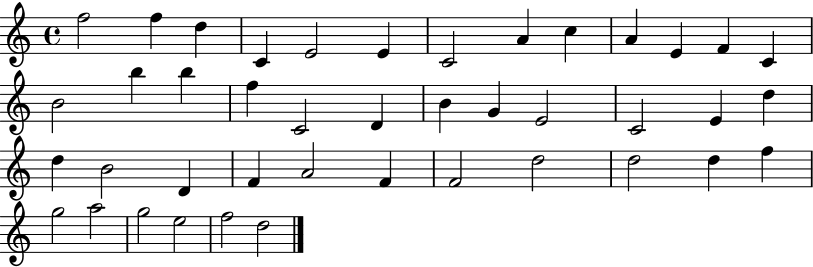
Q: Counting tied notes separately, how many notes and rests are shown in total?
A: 42